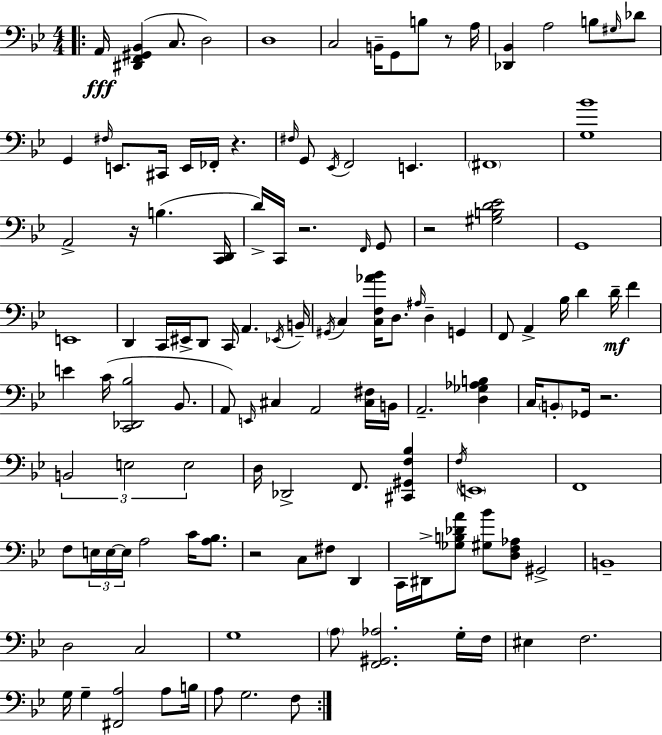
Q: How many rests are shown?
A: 7